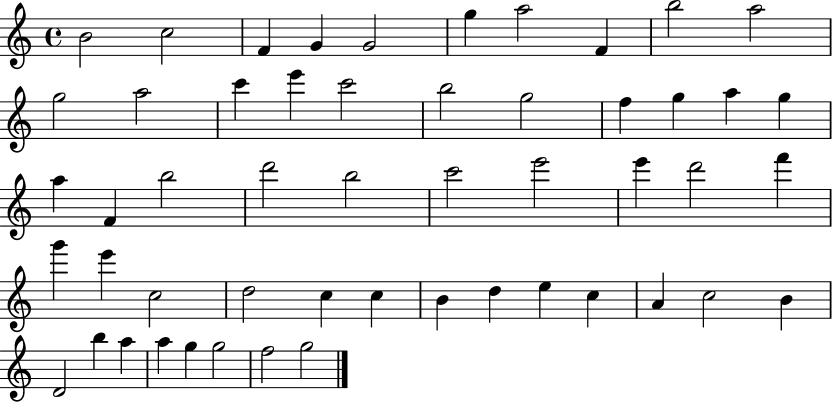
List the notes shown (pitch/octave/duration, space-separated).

B4/h C5/h F4/q G4/q G4/h G5/q A5/h F4/q B5/h A5/h G5/h A5/h C6/q E6/q C6/h B5/h G5/h F5/q G5/q A5/q G5/q A5/q F4/q B5/h D6/h B5/h C6/h E6/h E6/q D6/h F6/q G6/q E6/q C5/h D5/h C5/q C5/q B4/q D5/q E5/q C5/q A4/q C5/h B4/q D4/h B5/q A5/q A5/q G5/q G5/h F5/h G5/h